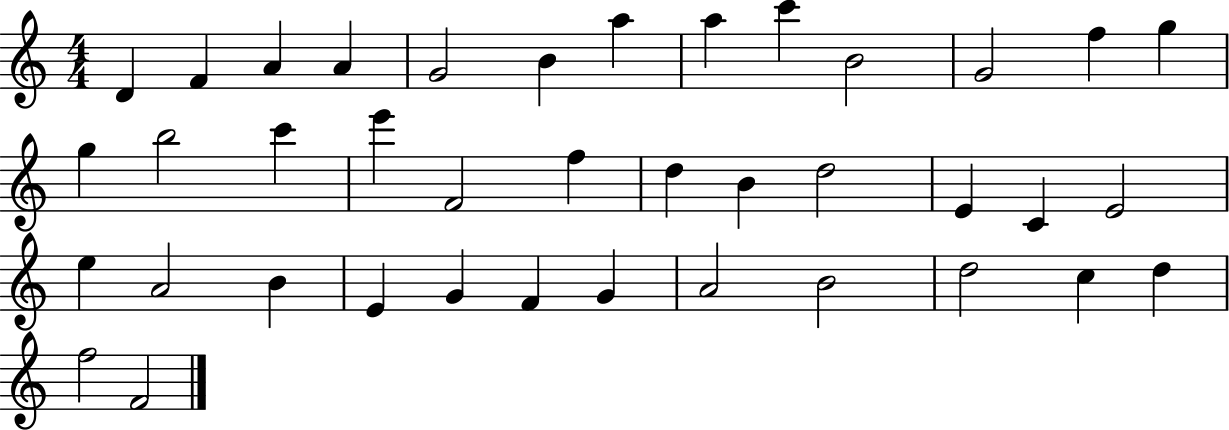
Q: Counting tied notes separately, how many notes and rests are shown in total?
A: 39